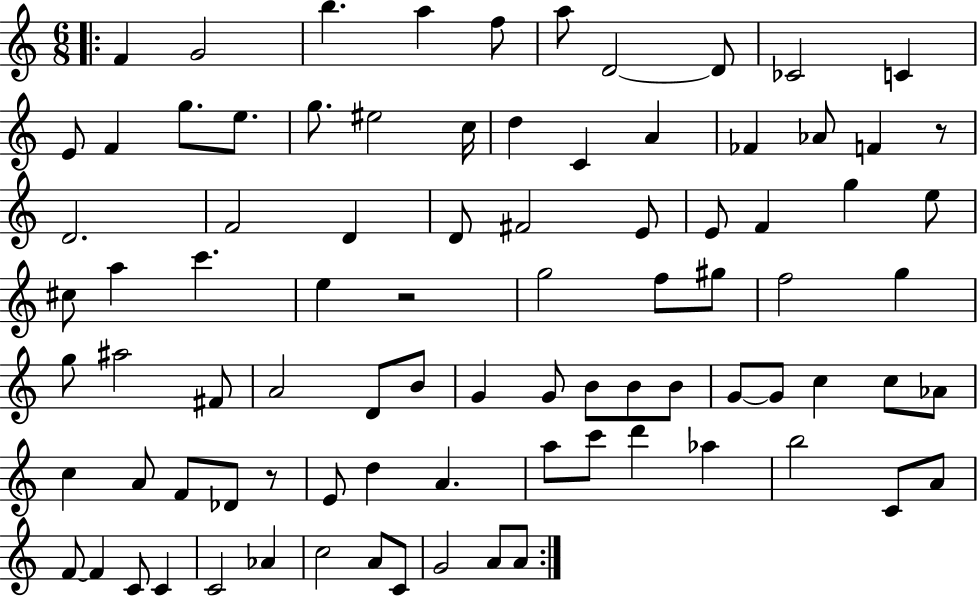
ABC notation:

X:1
T:
M:6/8
L:1/8
K:C
|: F2 G4 | b3 a2 f | a D4- D | _C4 =C2 |
E F2 g3/2 e3/2 | g3/2 ^e4 c/2 | d2 C2 A2 | _F2 _A =F2 z |
D6 | F4 D2 | D ^F4 E | E F2 g2 e |
^c a2 =c'3 | e2 z4 | g4 f ^g | f4 g2 |
g ^a4 ^F | A4 D B | G2 G B B B | G- G c2 c _A |
c2 A F _D z | E d2 A3 | a c' d'2 _a2 | b4 C A |
F- F2 C C2 | C4 _A2 | c4 A C | G4 A A :|